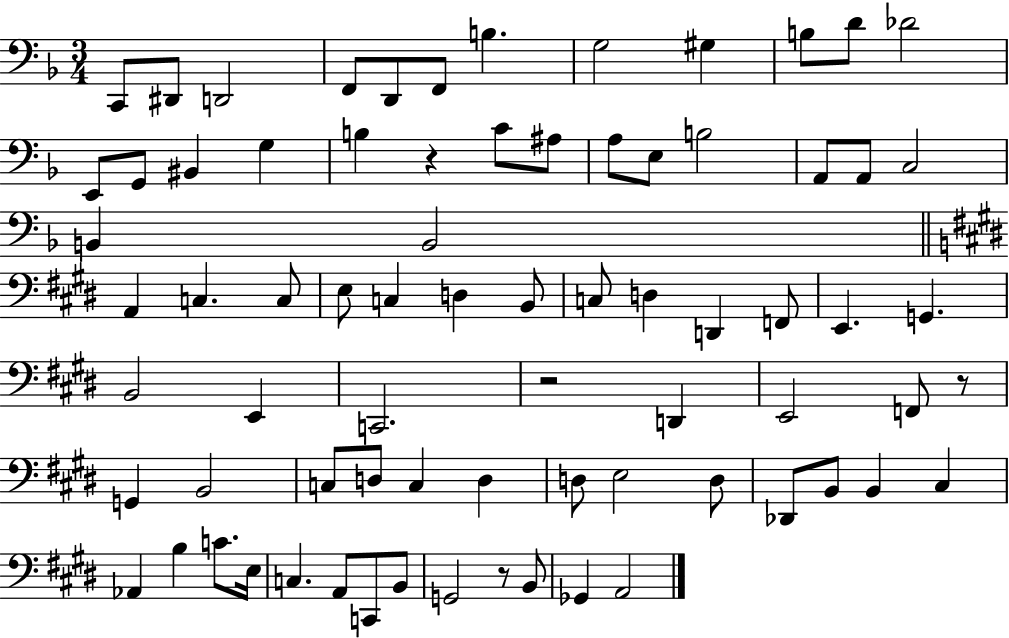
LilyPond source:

{
  \clef bass
  \numericTimeSignature
  \time 3/4
  \key f \major
  c,8 dis,8 d,2 | f,8 d,8 f,8 b4. | g2 gis4 | b8 d'8 des'2 | \break e,8 g,8 bis,4 g4 | b4 r4 c'8 ais8 | a8 e8 b2 | a,8 a,8 c2 | \break b,4 b,2 | \bar "||" \break \key e \major a,4 c4. c8 | e8 c4 d4 b,8 | c8 d4 d,4 f,8 | e,4. g,4. | \break b,2 e,4 | c,2. | r2 d,4 | e,2 f,8 r8 | \break g,4 b,2 | c8 d8 c4 d4 | d8 e2 d8 | des,8 b,8 b,4 cis4 | \break aes,4 b4 c'8. e16 | c4. a,8 c,8 b,8 | g,2 r8 b,8 | ges,4 a,2 | \break \bar "|."
}